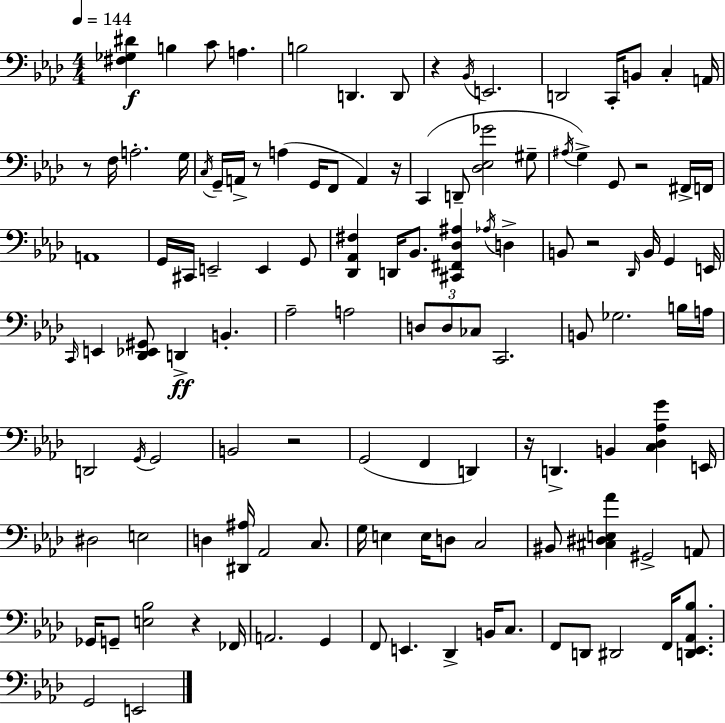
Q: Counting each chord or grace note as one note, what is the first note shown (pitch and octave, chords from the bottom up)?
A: [F#3,Gb3,D#4]